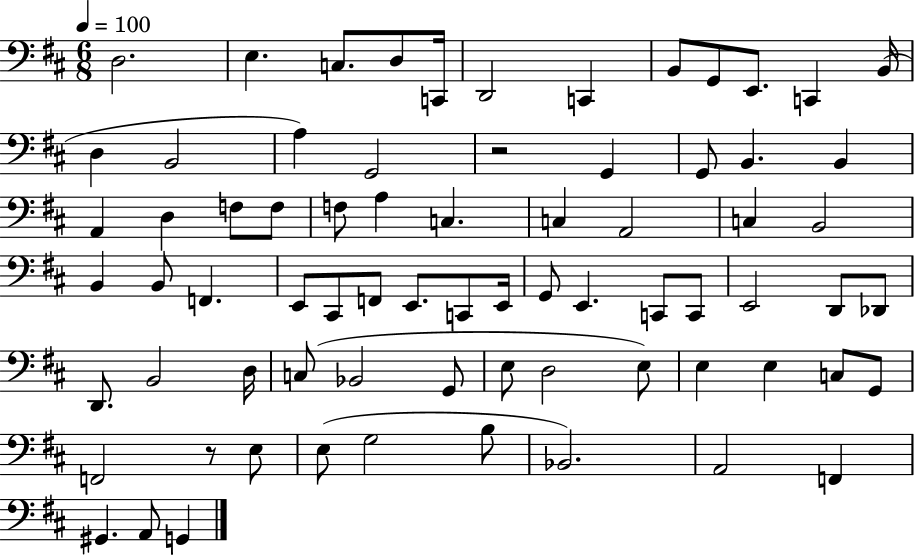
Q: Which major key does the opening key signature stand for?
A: D major